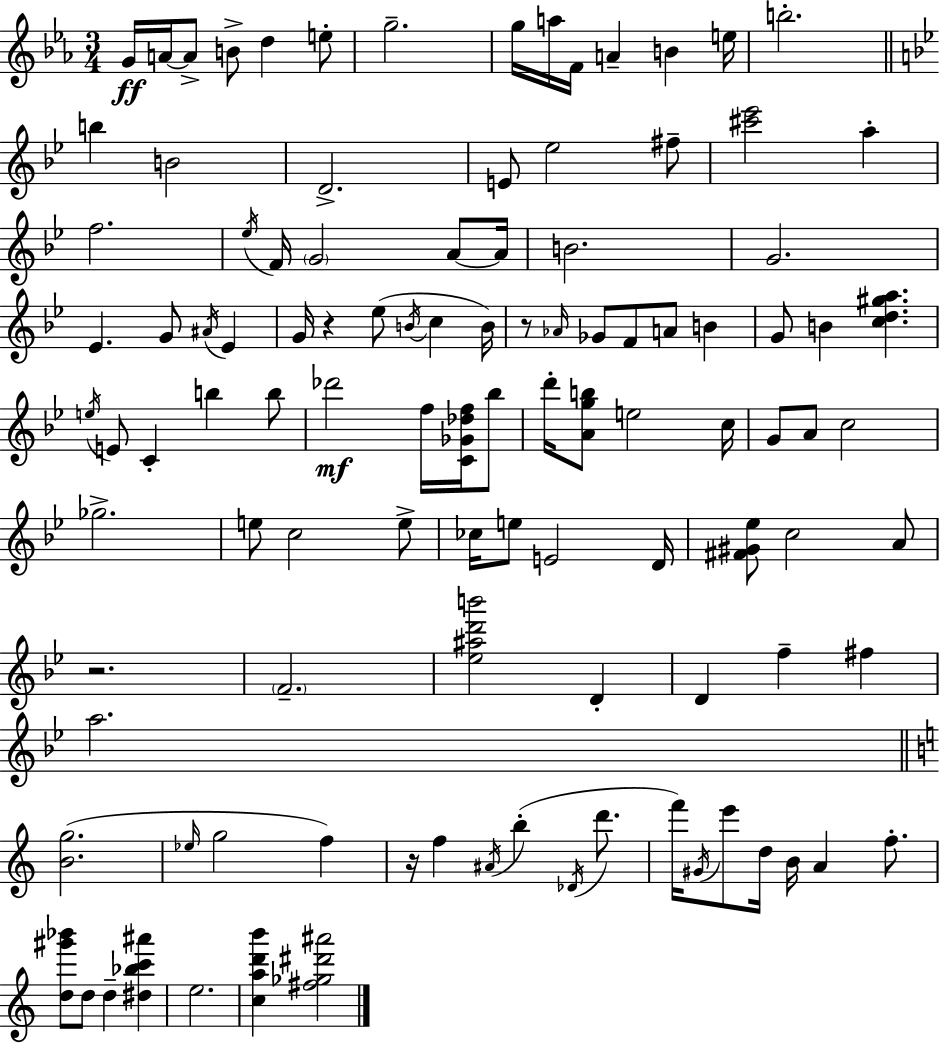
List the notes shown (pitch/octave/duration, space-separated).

G4/s A4/s A4/e B4/e D5/q E5/e G5/h. G5/s A5/s F4/s A4/q B4/q E5/s B5/h. B5/q B4/h D4/h. E4/e Eb5/h F#5/e [C#6,Eb6]/h A5/q F5/h. {Eb5/s} F4/s G4/h A4/e A4/s B4/h. G4/h. Eb4/q. G4/e {A#4/s} Eb4/q G4/s R/q Eb5/e {B4/s} C5/q B4/s R/e {Ab4/s} Gb4/e F4/e A4/e B4/q G4/e B4/q [C5,D5,G#5,A5]/q. {E5/s} E4/e C4/q B5/q B5/e Db6/h F5/s [C4,Gb4,Db5,F5]/s Bb5/e D6/s [A4,G5,B5]/e E5/h C5/s G4/e A4/e C5/h Gb5/h. E5/e C5/h E5/e Cb5/s E5/e E4/h D4/s [F#4,G#4,Eb5]/e C5/h A4/e R/h. F4/h. [Eb5,A#5,D6,B6]/h D4/q D4/q F5/q F#5/q A5/h. [B4,G5]/h. {Eb5/s} G5/h F5/q R/s F5/q {A#4/s} B5/q {Db4/s} D6/e. F6/s {G#4/s} E6/e D5/s B4/s A4/q F5/e. [D5,G#6,Bb6]/e D5/e D5/q [D#5,Bb5,C6,A#6]/q E5/h. [C5,A5,D6,B6]/q [F#5,Gb5,D#6,A#6]/h